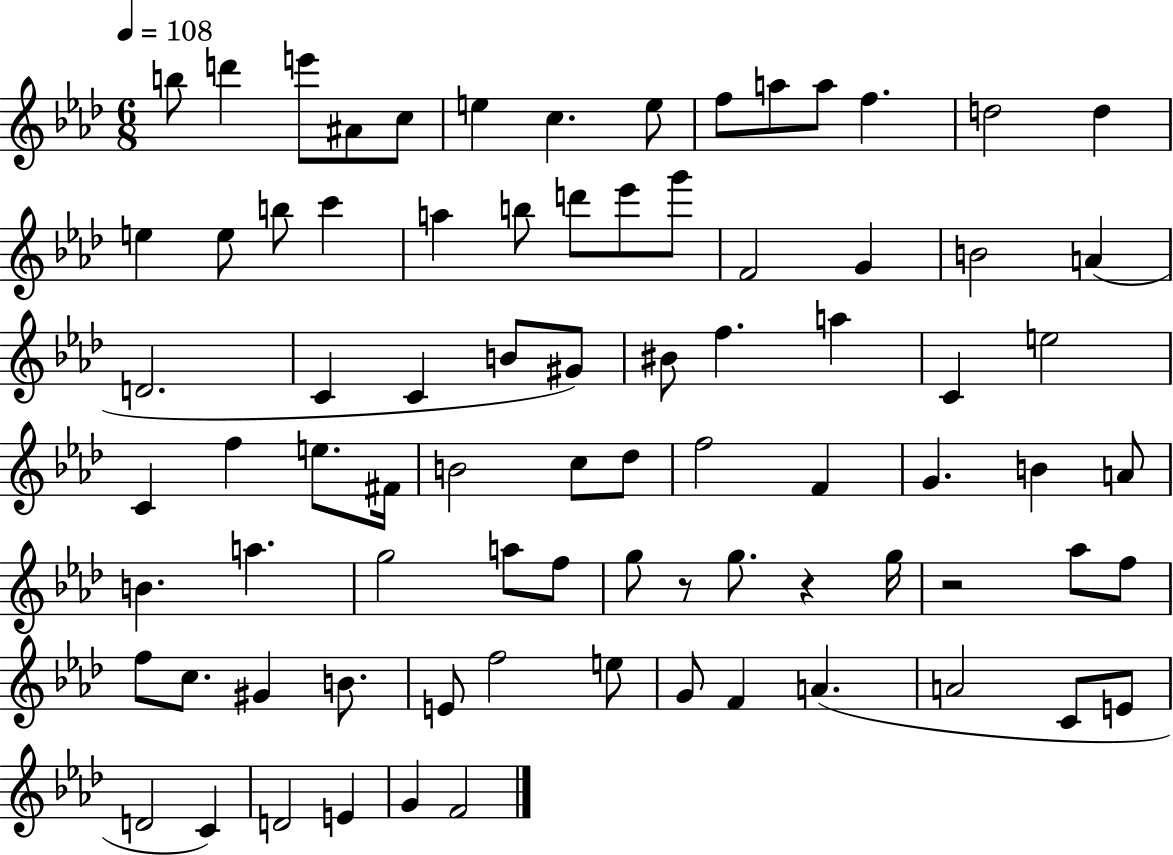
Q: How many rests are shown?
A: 3